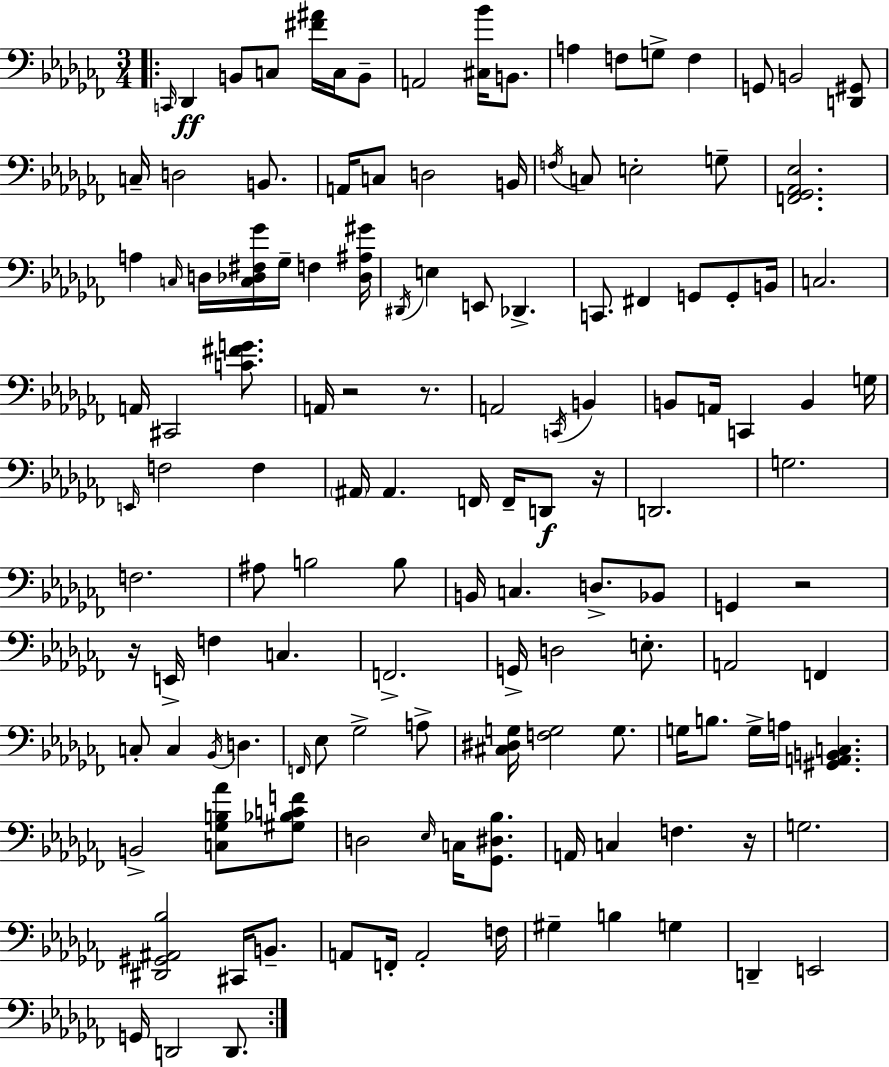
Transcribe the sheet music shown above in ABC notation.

X:1
T:
M:3/4
L:1/8
K:Abm clef=bass
|: {=C,,/2} !ff!D,,2 =B,, =C, [^F^A]/2 =C,/2 !tenuto!=B,, | =A,,4 [^C,B]/2 =B,,3/2 | =A,2 =F, !accent!=G, =F,2 | =G,, =B,,4 [=D,,^G,,] |
!tenuto!=C,/2 =D,4 =B,,3/2 | =A,,/2 =C, =D,4 =B,,/2 | {/=F,/2} =C, .=E,4 !tenuto!=G, | [=F,,G,,A,,E,]6 |
=A,2 {=C,/2} =D,/2 [=C,_D,^F,G]/2 !tenuto!G,/2 =F,2 [_D,^A,^G]/2 | {/^D,,/2} =E,2 =E,, !accent!_D,,3 | =C,,3/2 ^F,,2 =G,, .=G,, =B,,/2 | =C,6 |
=A,,/2 ^C,,4 [=C^F=G]3/2 | =A,,/2 z4 z3/2 | =A,,4 {/=C,,/2} =B,,2 | =B,, =A,,/2 =C,,2 =B,,2 =G,/2 |
{=E,,/2} =F,4 =F,2 | ^A,,/2 ^A,,3 =F,,/2 !tenuto!=F,,/2 !f!=D,, z/2 | =D,,6 | =G,6 |
=F,6 | ^A, =B,4 =B, | =B,,/2 =C,3 !accent!=D,3/2 _B,, | =G,,2 z4 |
z/2 !accent!=E,,/2 =F,2 =C,3 | !accent!=F,,6 | !accent!=G,,/2 =D,4 .=E,3/2 | =A,,4 =F,,2 |
.=C, =C,2 {/B,,/2} =D,3 | {=F,,/2} E, !accent!G,4 !accent!=A, | [^C,^D,=G,]/2 [=F,=G,]4 =G,3/2 | =G,/2 =B,3/2 !accent!=G,/2 =A,/2 [^G,,=A,,=B,,=C,]3 |
!accent!=B,,4 [=C,G,=B,A] [^G,_B,=C=F] | =D,4 {E,/2} =C,/2 [G,,^D,B,]3/2 | =A,,/2 =C,2 =F,3 z/2 | =G,6 |
[^D,,^G,,^A,,B,]4 ^C,,/2 !tenuto!=B,,3/2 | =A,, .=F,,/2 .=A,,4 =F,/2 | !tenuto!^G,2 =B,2 =G,2 | !tenuto!=D,,2 =E,,4 |
=G,,/2 =D,,4 =D,,3/2 :|